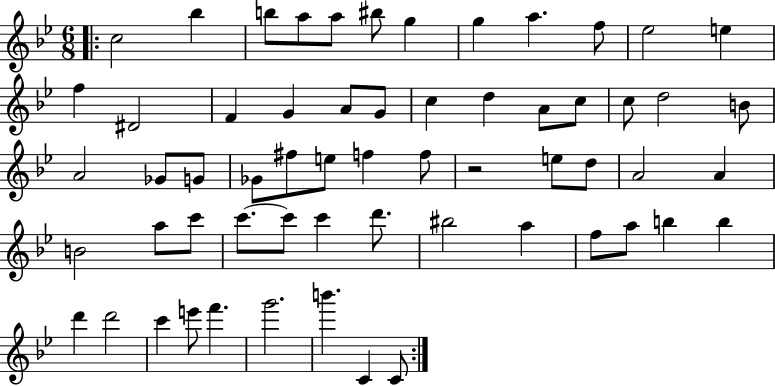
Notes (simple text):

C5/h Bb5/q B5/e A5/e A5/e B#5/e G5/q G5/q A5/q. F5/e Eb5/h E5/q F5/q D#4/h F4/q G4/q A4/e G4/e C5/q D5/q A4/e C5/e C5/e D5/h B4/e A4/h Gb4/e G4/e Gb4/e F#5/e E5/e F5/q F5/e R/h E5/e D5/e A4/h A4/q B4/h A5/e C6/e C6/e. C6/e C6/q D6/e. B#5/h A5/q F5/e A5/e B5/q B5/q D6/q D6/h C6/q E6/e F6/q. G6/h. B6/q. C4/q C4/e